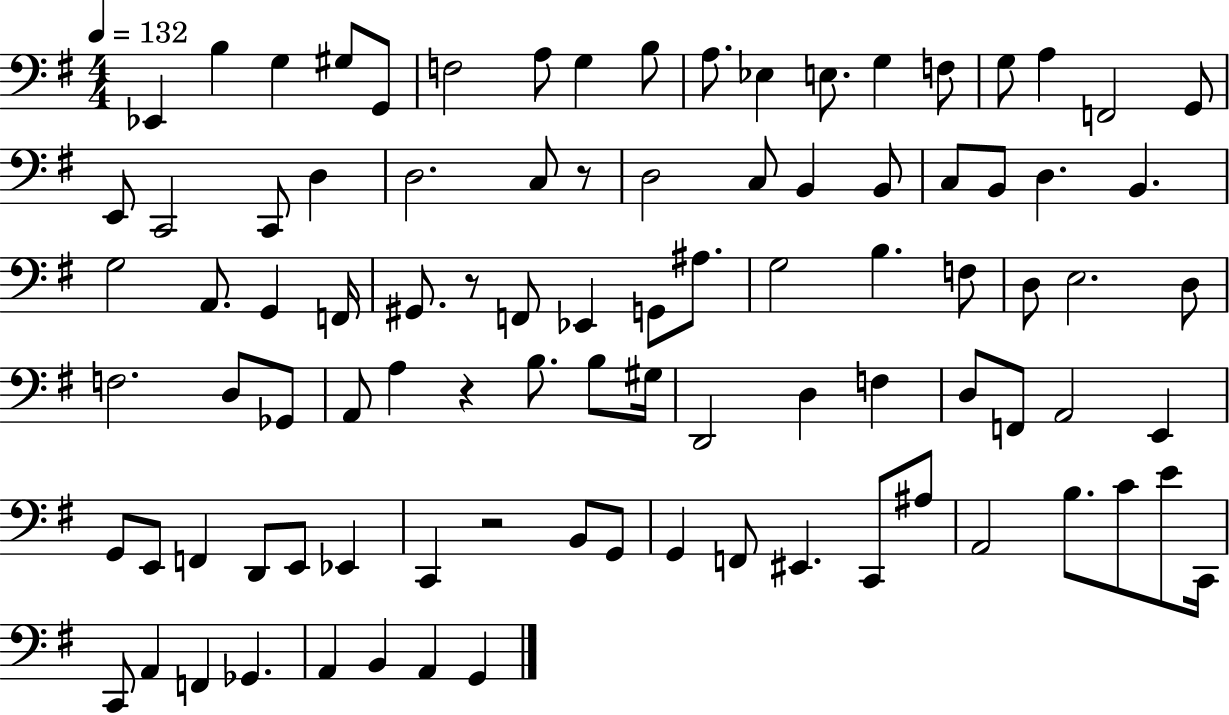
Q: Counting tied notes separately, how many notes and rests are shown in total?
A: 93